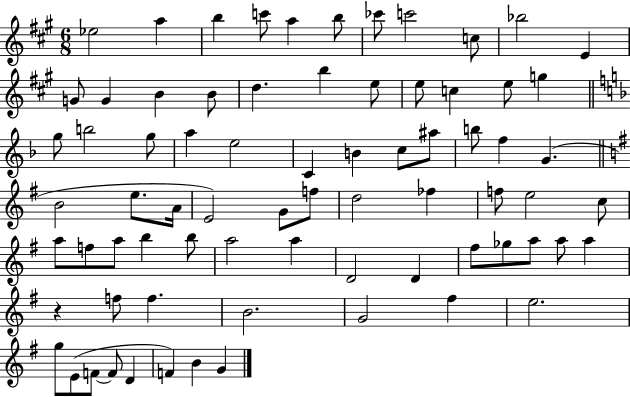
Eb5/h A5/q B5/q C6/e A5/q B5/e Cb6/e C6/h C5/e Bb5/h E4/q G4/e G4/q B4/q B4/e D5/q. B5/q E5/e E5/e C5/q E5/e G5/q G5/e B5/h G5/e A5/q E5/h C4/q B4/q C5/e A#5/e B5/e F5/q G4/q. B4/h E5/e. A4/s E4/h G4/e F5/e D5/h Fb5/q F5/e E5/h C5/e A5/e F5/e A5/e B5/q B5/e A5/h A5/q D4/h D4/q F#5/e Gb5/e A5/e A5/e A5/q R/q F5/e F5/q. B4/h. G4/h F#5/q E5/h. G5/e E4/e F4/e F4/e D4/q F4/q B4/q G4/q